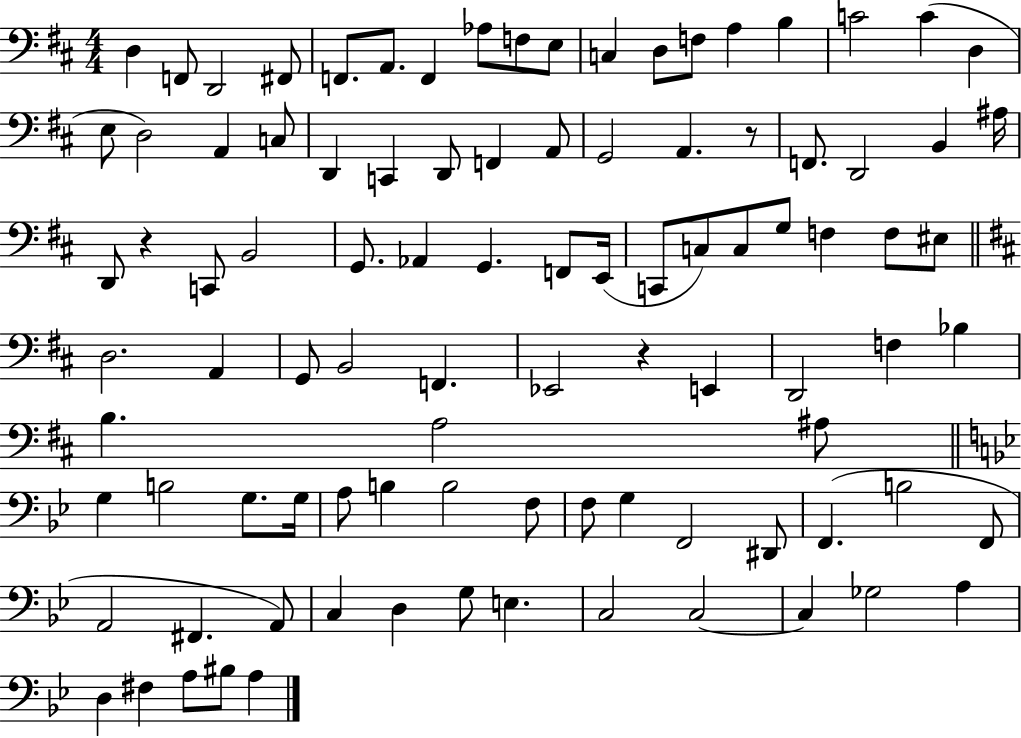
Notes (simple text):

D3/q F2/e D2/h F#2/e F2/e. A2/e. F2/q Ab3/e F3/e E3/e C3/q D3/e F3/e A3/q B3/q C4/h C4/q D3/q E3/e D3/h A2/q C3/e D2/q C2/q D2/e F2/q A2/e G2/h A2/q. R/e F2/e. D2/h B2/q A#3/s D2/e R/q C2/e B2/h G2/e. Ab2/q G2/q. F2/e E2/s C2/e C3/e C3/e G3/e F3/q F3/e E#3/e D3/h. A2/q G2/e B2/h F2/q. Eb2/h R/q E2/q D2/h F3/q Bb3/q B3/q. A3/h A#3/e G3/q B3/h G3/e. G3/s A3/e B3/q B3/h F3/e F3/e G3/q F2/h D#2/e F2/q. B3/h F2/e A2/h F#2/q. A2/e C3/q D3/q G3/e E3/q. C3/h C3/h C3/q Gb3/h A3/q D3/q F#3/q A3/e B#3/e A3/q